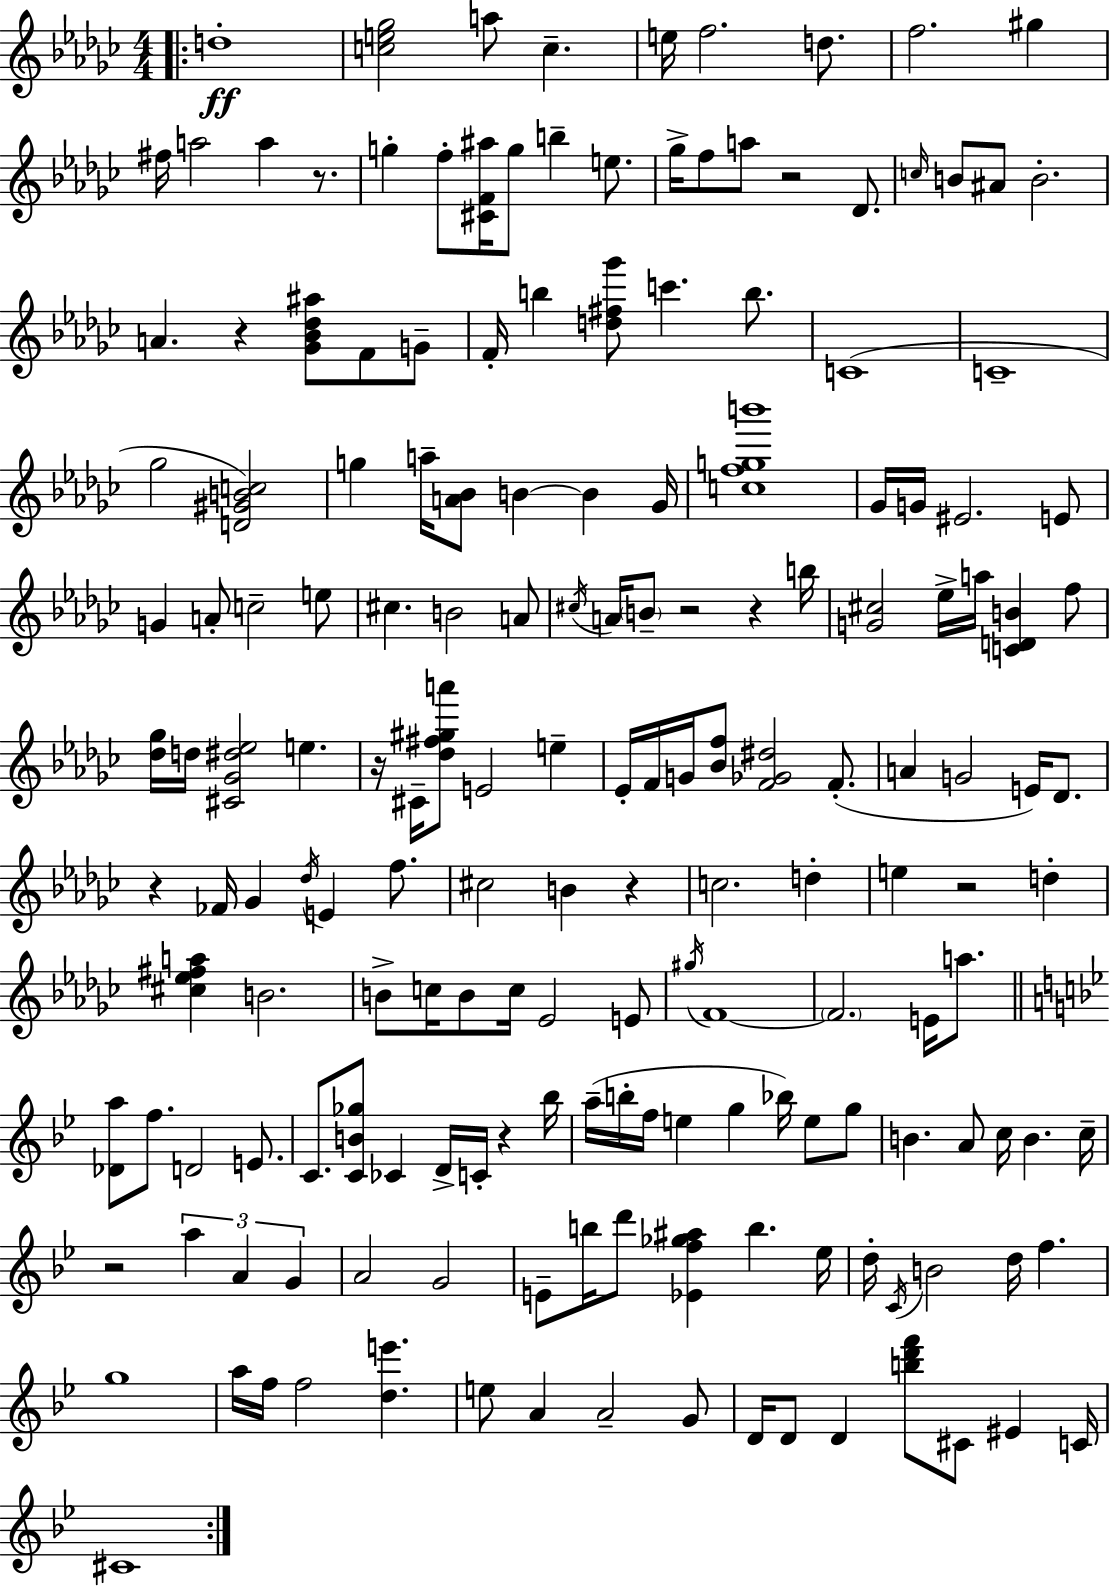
D5/w [C5,E5,Gb5]/h A5/e C5/q. E5/s F5/h. D5/e. F5/h. G#5/q F#5/s A5/h A5/q R/e. G5/q F5/e [C#4,F4,A#5]/s G5/e B5/q E5/e. Gb5/s F5/e A5/e R/h Db4/e. {C5/s} B4/e A#4/e B4/h. A4/q. R/q [Gb4,Bb4,Db5,A#5]/e F4/e G4/e F4/s B5/q [D5,F#5,Gb6]/e C6/q. B5/e. C4/w C4/w Gb5/h [D4,G#4,B4,C5]/h G5/q A5/s [A4,Bb4]/e B4/q B4/q Gb4/s [C5,F5,G5,B6]/w Gb4/s G4/s E#4/h. E4/e G4/q A4/e C5/h E5/e C#5/q. B4/h A4/e {C#5/s} A4/s B4/e R/h R/q B5/s [G4,C#5]/h Eb5/s A5/s [C4,D4,B4]/q F5/e [Db5,Gb5]/s D5/s [C#4,Gb4,D#5,Eb5]/h E5/q. R/s C#4/s [Db5,F#5,G#5,A6]/e E4/h E5/q Eb4/s F4/s G4/s [Bb4,F5]/e [F4,Gb4,D#5]/h F4/e. A4/q G4/h E4/s Db4/e. R/q Fb4/s Gb4/q {Db5/s} E4/q F5/e. C#5/h B4/q R/q C5/h. D5/q E5/q R/h D5/q [C#5,Eb5,F#5,A5]/q B4/h. B4/e C5/s B4/e C5/s Eb4/h E4/e {G#5/s} F4/w F4/h. E4/s A5/e. [Db4,A5]/e F5/e. D4/h E4/e. C4/e. [C4,B4,Gb5]/e Cb4/q D4/s C4/s R/q Bb5/s A5/s B5/s F5/s E5/q G5/q Bb5/s E5/e G5/e B4/q. A4/e C5/s B4/q. C5/s R/h 3(A5/q A4/q G4/q) A4/h G4/h E4/e B5/s D6/e [Eb4,F5,Gb5,A#5]/q B5/q. Eb5/s D5/s {C4/s} B4/h D5/s F5/q. G5/w A5/s F5/s F5/h [D5,E6]/q. E5/e A4/q A4/h G4/e D4/s D4/e D4/q [B5,D6,F6]/e C#4/e E#4/q C4/s C#4/w